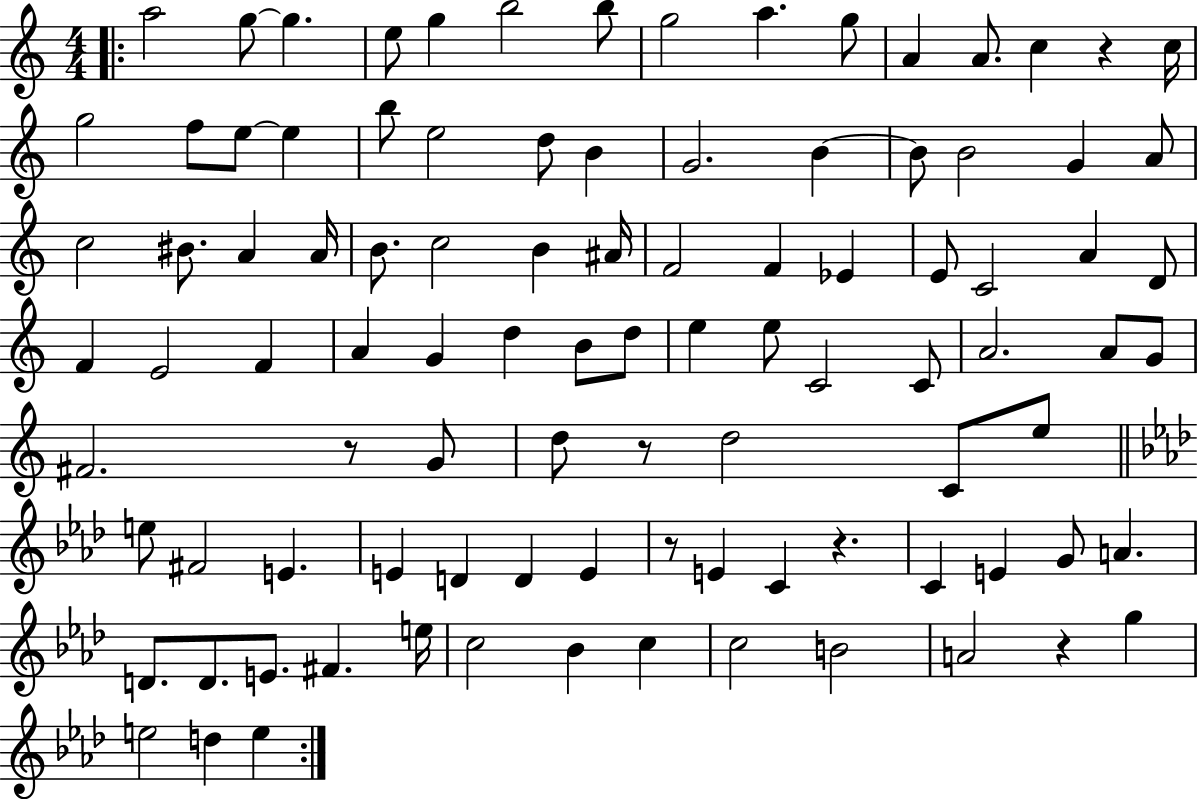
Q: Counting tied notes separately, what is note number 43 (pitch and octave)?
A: D4